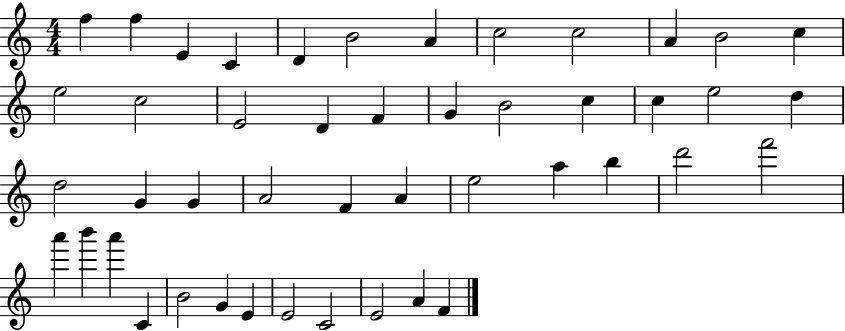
F5/q F5/q E4/q C4/q D4/q B4/h A4/q C5/h C5/h A4/q B4/h C5/q E5/h C5/h E4/h D4/q F4/q G4/q B4/h C5/q C5/q E5/h D5/q D5/h G4/q G4/q A4/h F4/q A4/q E5/h A5/q B5/q D6/h F6/h A6/q B6/q A6/q C4/q B4/h G4/q E4/q E4/h C4/h E4/h A4/q F4/q